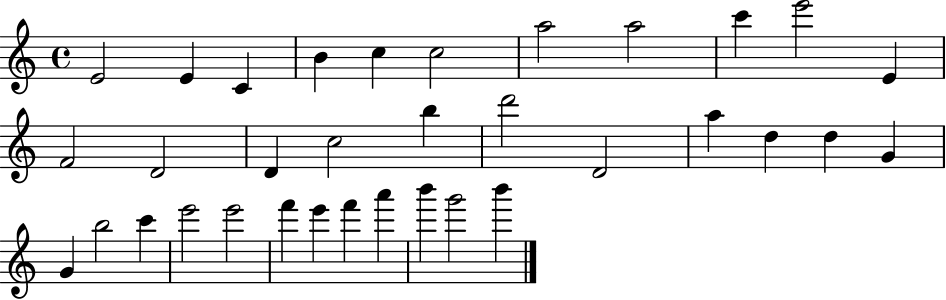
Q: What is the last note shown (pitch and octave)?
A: B6